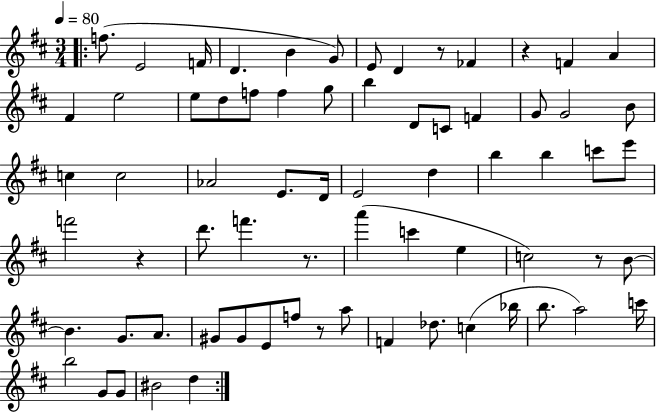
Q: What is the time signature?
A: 3/4